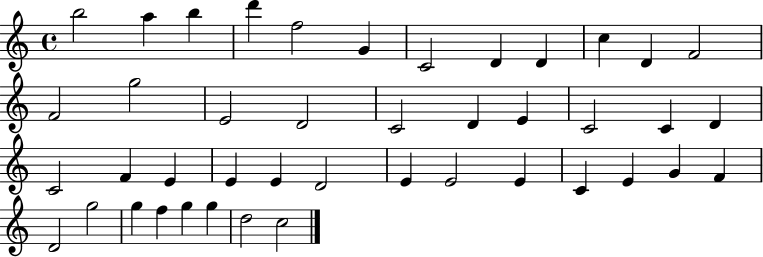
X:1
T:
M:C
L:1/8
K:C
b4 a2 b2 | d'2 f4 G2 | C4 D2 D2 | c2 D2 F4 |
F4 g4 | E4 D4 | C4 D2 E2 | C4 C2 D2 |
C4 F2 E2 | E2 E2 D4 | E2 E4 E2 | C2 E2 G2 F2 |
D4 g4 | g2 f2 g2 g2 | d4 c4 |]